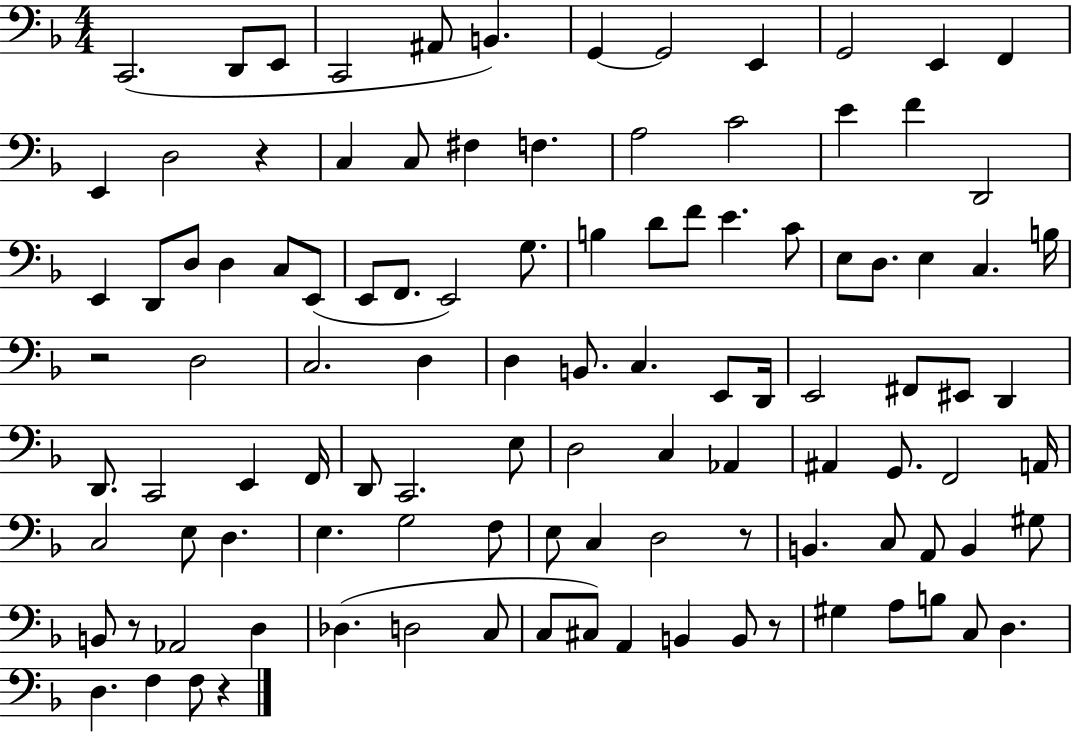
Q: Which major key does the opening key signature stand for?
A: F major